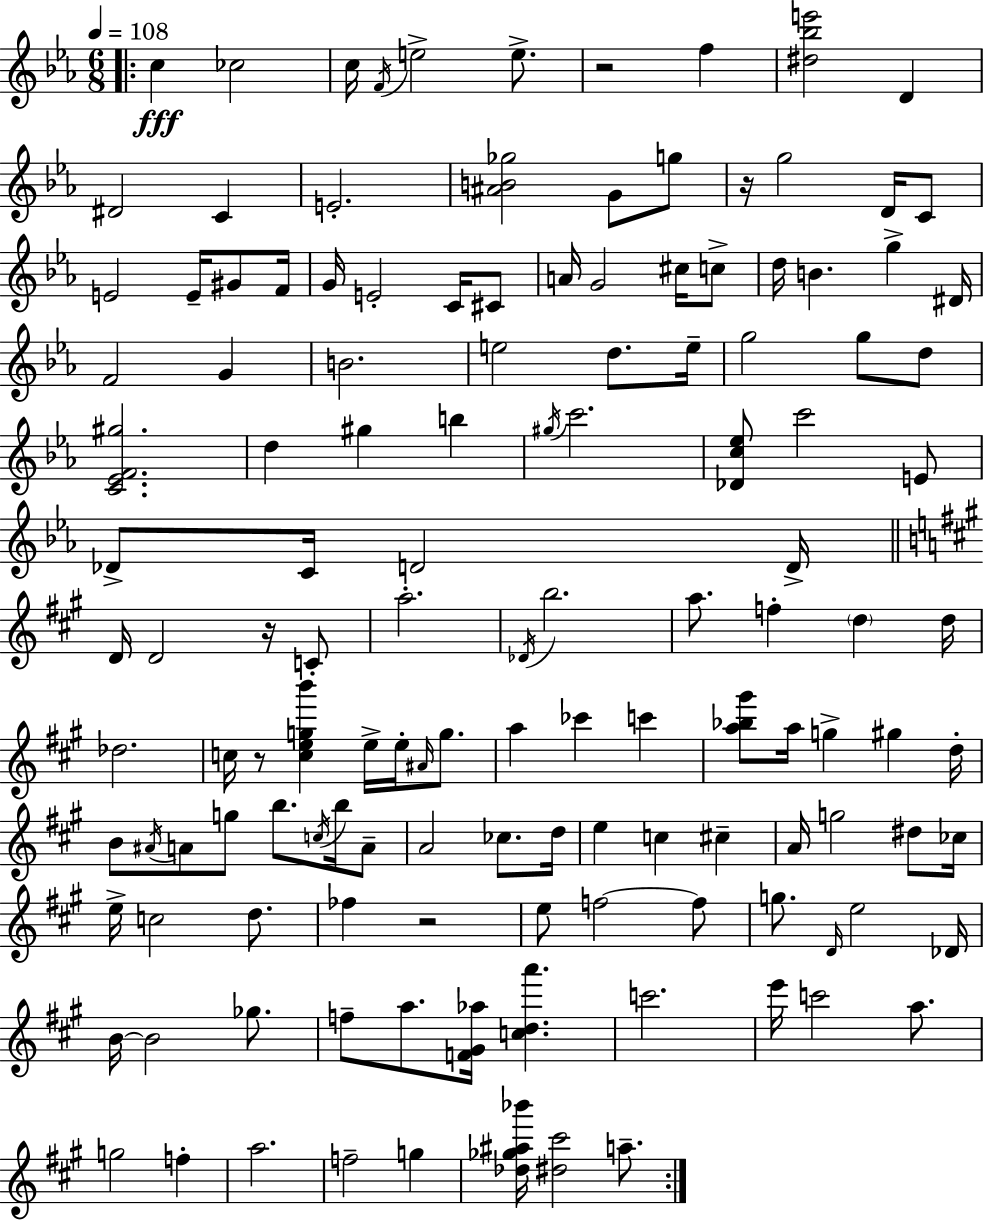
C5/q Cb5/h C5/s {F4/s} E5/h E5/e. R/h F5/q [D#5,Bb5,E6]/h D4/q D#4/h C4/q E4/h. [A#4,B4,Gb5]/h G4/e G5/e R/s G5/h D4/s C4/e E4/h E4/s G#4/e F4/s G4/s E4/h C4/s C#4/e A4/s G4/h C#5/s C5/e D5/s B4/q. G5/q D#4/s F4/h G4/q B4/h. E5/h D5/e. E5/s G5/h G5/e D5/e [C4,Eb4,F4,G#5]/h. D5/q G#5/q B5/q {G#5/s} C6/h. [Db4,C5,Eb5]/e C6/h E4/e Db4/e C4/s D4/h D4/s D4/s D4/h R/s C4/e A5/h. {Db4/s} B5/h. A5/e. F5/q D5/q D5/s Db5/h. C5/s R/e [C5,E5,G5,B6]/q E5/s E5/s {A#4/s} G5/e. A5/q Cb6/q C6/q [A5,Bb5,G#6]/e A5/s G5/q G#5/q D5/s B4/e {A#4/s} A4/e G5/e B5/e. {C5/s} B5/s A4/e A4/h Cb5/e. D5/s E5/q C5/q C#5/q A4/s G5/h D#5/e Cb5/s E5/s C5/h D5/e. Fb5/q R/h E5/e F5/h F5/e G5/e. {D4/s} E5/h Db4/s B4/s B4/h Gb5/e. F5/e A5/e. [F4,G#4,Ab5]/s [C5,D5,A6]/q. C6/h. E6/s C6/h A5/e. G5/h F5/q A5/h. F5/h G5/q [Db5,Gb5,A#5,Bb6]/s [D#5,C#6]/h A5/e.